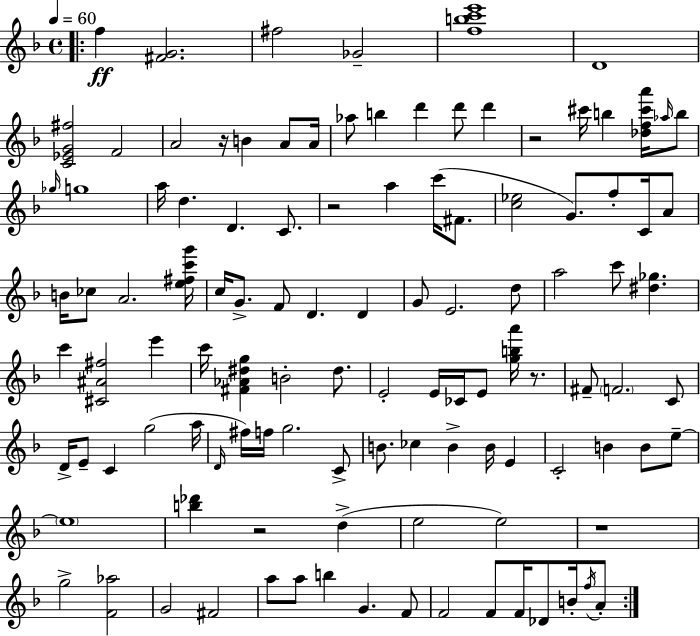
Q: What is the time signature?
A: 4/4